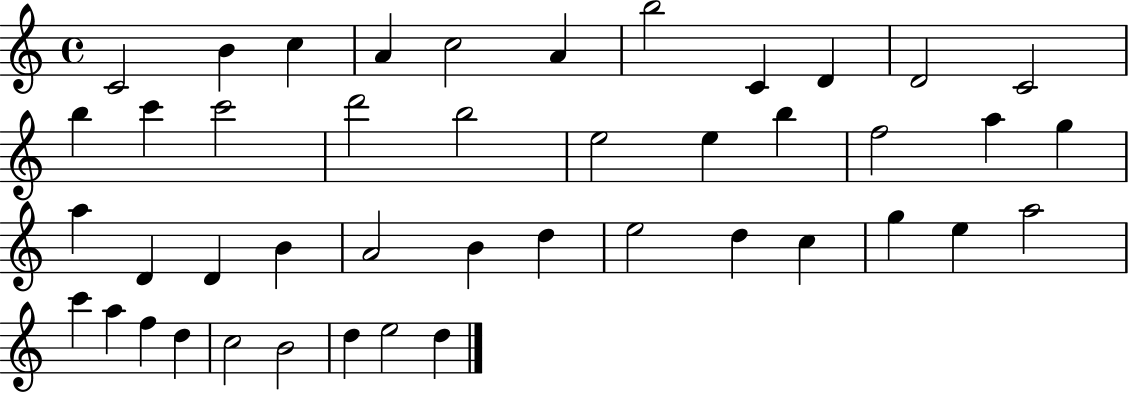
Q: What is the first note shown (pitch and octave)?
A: C4